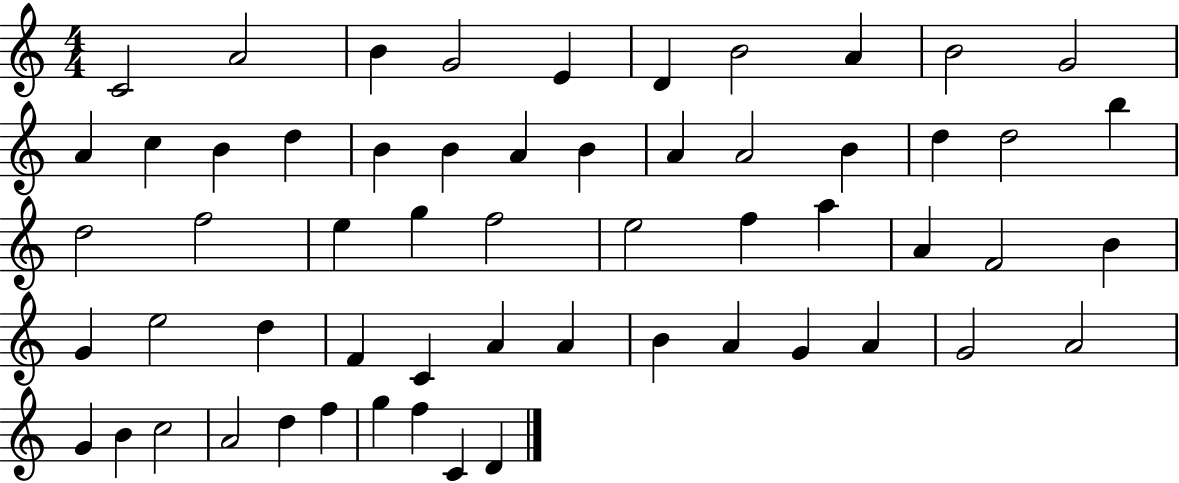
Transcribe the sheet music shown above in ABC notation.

X:1
T:
M:4/4
L:1/8
K:C
C4 A4 | B2 G4 E2 | D2 B4 A2 | B4 G4 |
A2 c2 B2 d2 | B2 B2 A2 B2 | A2 A4 B2 | d2 d4 b2 |
d4 f4 | e2 g2 f4 | e4 f2 a2 | A2 F4 B2 |
G2 e4 d2 | F2 C2 A2 A2 | B2 A2 G2 A2 | G4 A4 |
G2 B2 c4 | A4 d2 f2 | g2 f2 C2 D2 |]